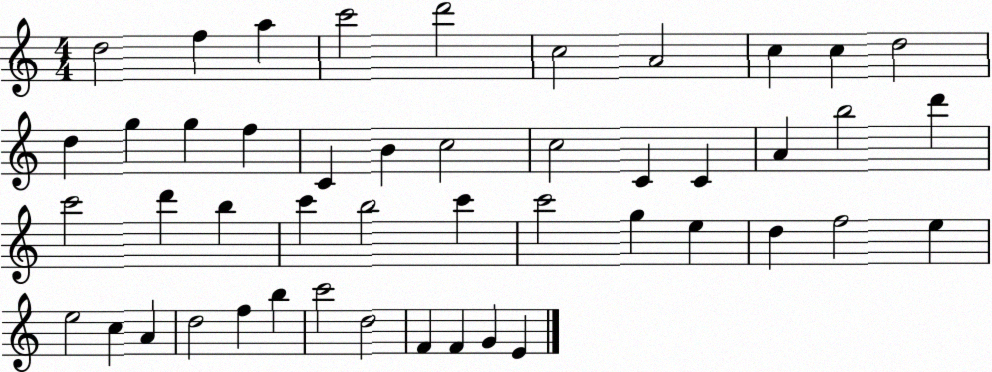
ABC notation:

X:1
T:
M:4/4
L:1/8
K:C
d4 f2 a2 | c'4 d'4 | c4 A4 | c2 c2 d4 |
d2 g2 g2 f2 | C2 B2 c4 | c4 C2 C2 | A2 b4 d'2 |
c'4 d'2 b2 | c'2 b4 c'2 | c'4 g2 e2 | d2 f4 e2 |
e4 c2 A2 | d4 f2 b2 | c'4 d4 | F2 F2 G2 E2 |]